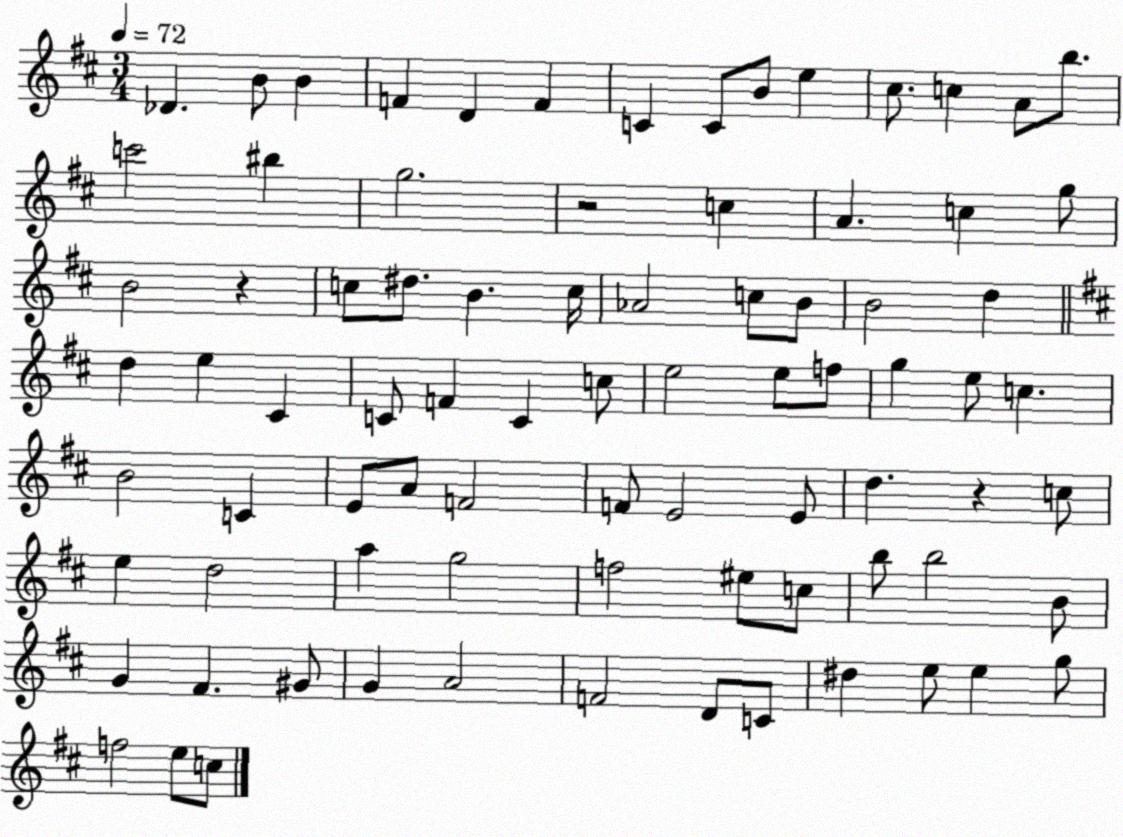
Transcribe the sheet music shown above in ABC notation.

X:1
T:
M:3/4
L:1/8
Q:1/4=72
K:D
_D3 B B2 | =F2 D2 =F2 | =C2 =C B e2 | c3/2 =c2 A b3/2 |
=c'4 ^b2 | g6 | z4 =c2 | A3 =c2 g |
B4 z2 | =c ^d3/2 B3 =c/2 | _A4 =c B | B4 d2 ||
K:D
d2 e2 C2 | =C =F2 =C2 =c | e4 e =f | g2 e =c3 |
B4 =C2 | E A =F4 | =F E4 E | d3 z2 =c |
e2 d4 | a2 g4 | =f4 ^e =c | b b4 B |
G2 F3 ^G | G2 A4 | =F4 D =C | ^d2 e e2 g |
=f4 e =c |]